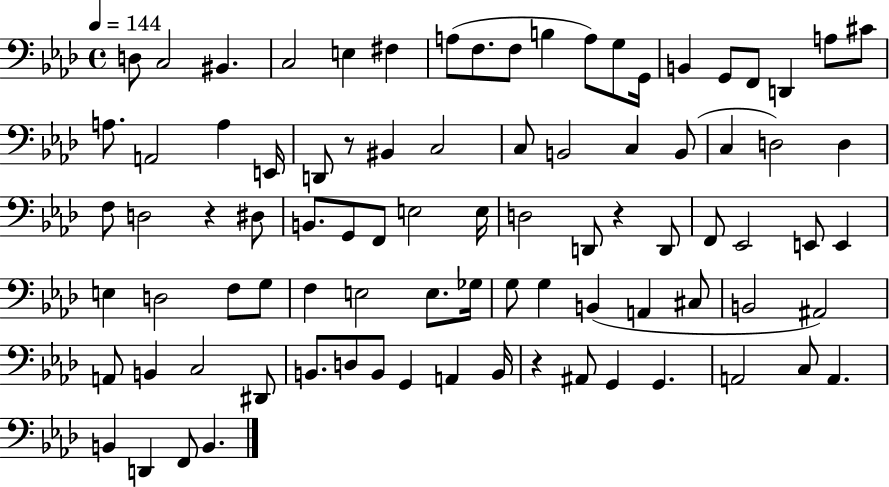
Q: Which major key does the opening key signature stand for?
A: Ab major